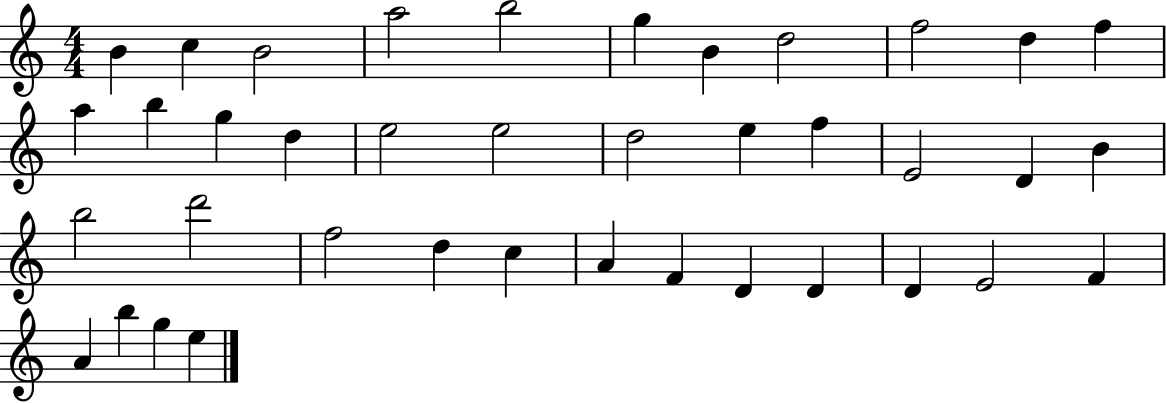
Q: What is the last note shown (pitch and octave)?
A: E5